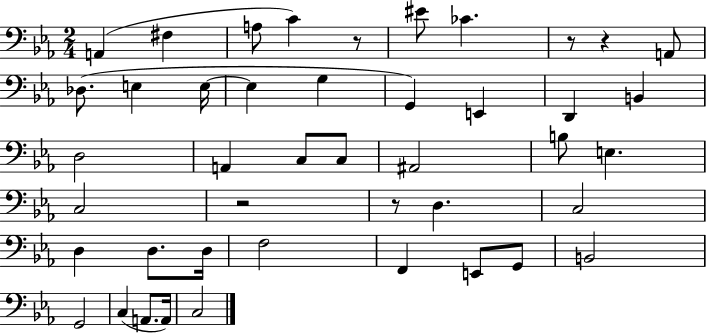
{
  \clef bass
  \numericTimeSignature
  \time 2/4
  \key ees \major
  a,4( fis4 | a8 c'4) r8 | eis'8 ces'4. | r8 r4 a,8 | \break des8.( e4 e16~ | e4 g4 | g,4) e,4 | d,4 b,4 | \break d2 | a,4 c8 c8 | ais,2 | b8 e4. | \break c2 | r2 | r8 d4. | c2 | \break d4 d8. d16 | f2 | f,4 e,8 g,8 | b,2 | \break g,2 | c4( a,8. a,16) | c2 | \bar "|."
}